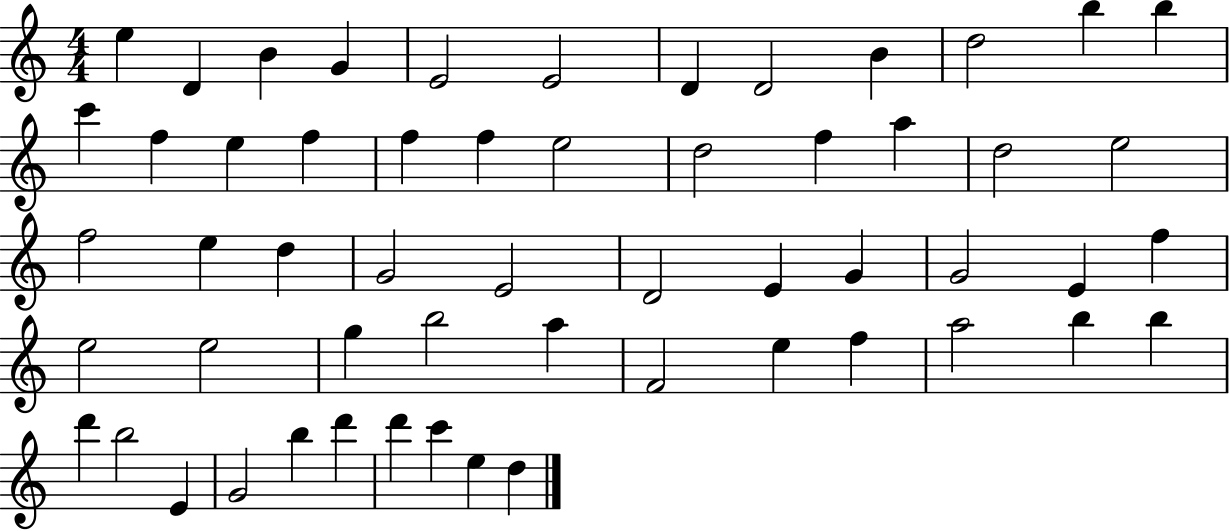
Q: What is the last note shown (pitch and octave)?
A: D5